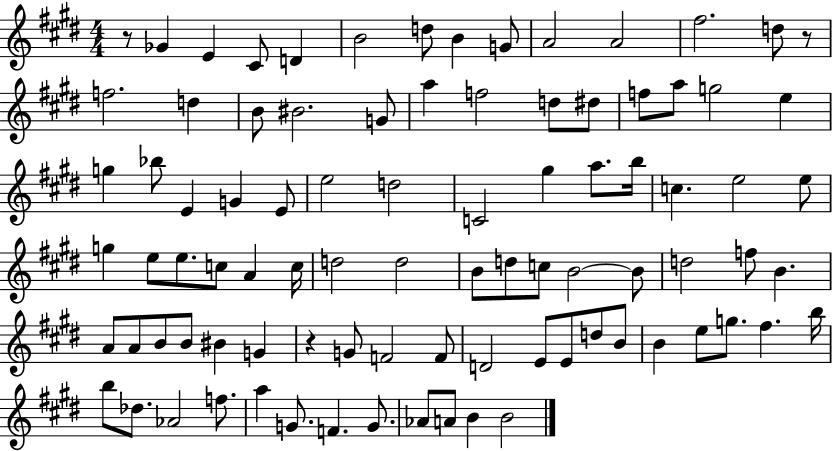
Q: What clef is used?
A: treble